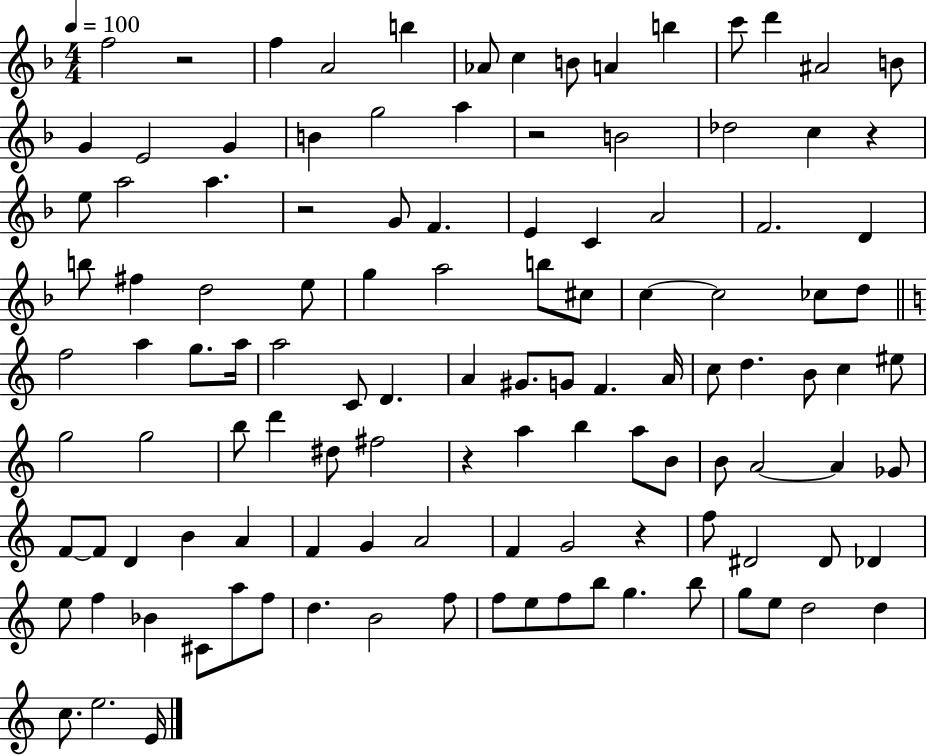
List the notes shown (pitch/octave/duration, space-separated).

F5/h R/h F5/q A4/h B5/q Ab4/e C5/q B4/e A4/q B5/q C6/e D6/q A#4/h B4/e G4/q E4/h G4/q B4/q G5/h A5/q R/h B4/h Db5/h C5/q R/q E5/e A5/h A5/q. R/h G4/e F4/q. E4/q C4/q A4/h F4/h. D4/q B5/e F#5/q D5/h E5/e G5/q A5/h B5/e C#5/e C5/q C5/h Cb5/e D5/e F5/h A5/q G5/e. A5/s A5/h C4/e D4/q. A4/q G#4/e. G4/e F4/q. A4/s C5/e D5/q. B4/e C5/q E#5/e G5/h G5/h B5/e D6/q D#5/e F#5/h R/q A5/q B5/q A5/e B4/e B4/e A4/h A4/q Gb4/e F4/e F4/e D4/q B4/q A4/q F4/q G4/q A4/h F4/q G4/h R/q F5/e D#4/h D#4/e Db4/q E5/e F5/q Bb4/q C#4/e A5/e F5/e D5/q. B4/h F5/e F5/e E5/e F5/e B5/e G5/q. B5/e G5/e E5/e D5/h D5/q C5/e. E5/h. E4/s